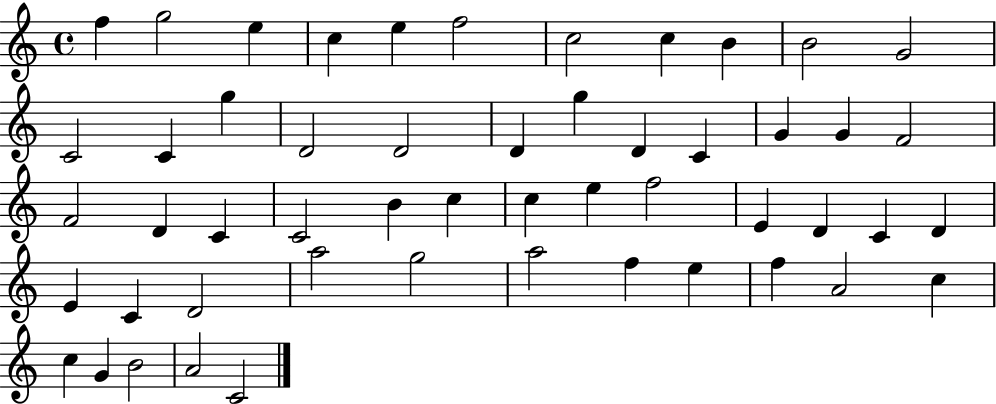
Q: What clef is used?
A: treble